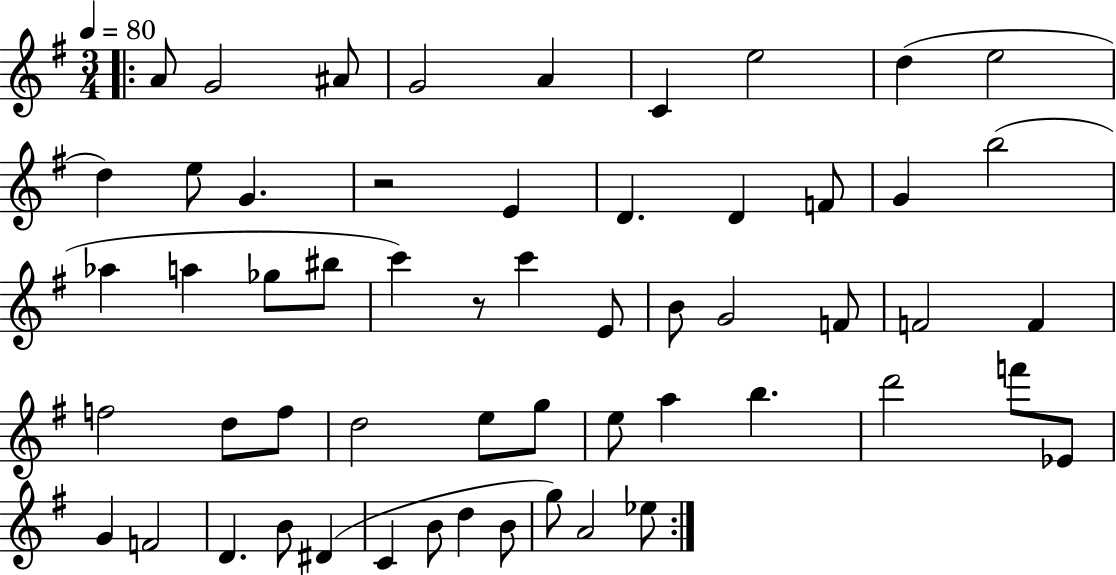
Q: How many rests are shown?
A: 2